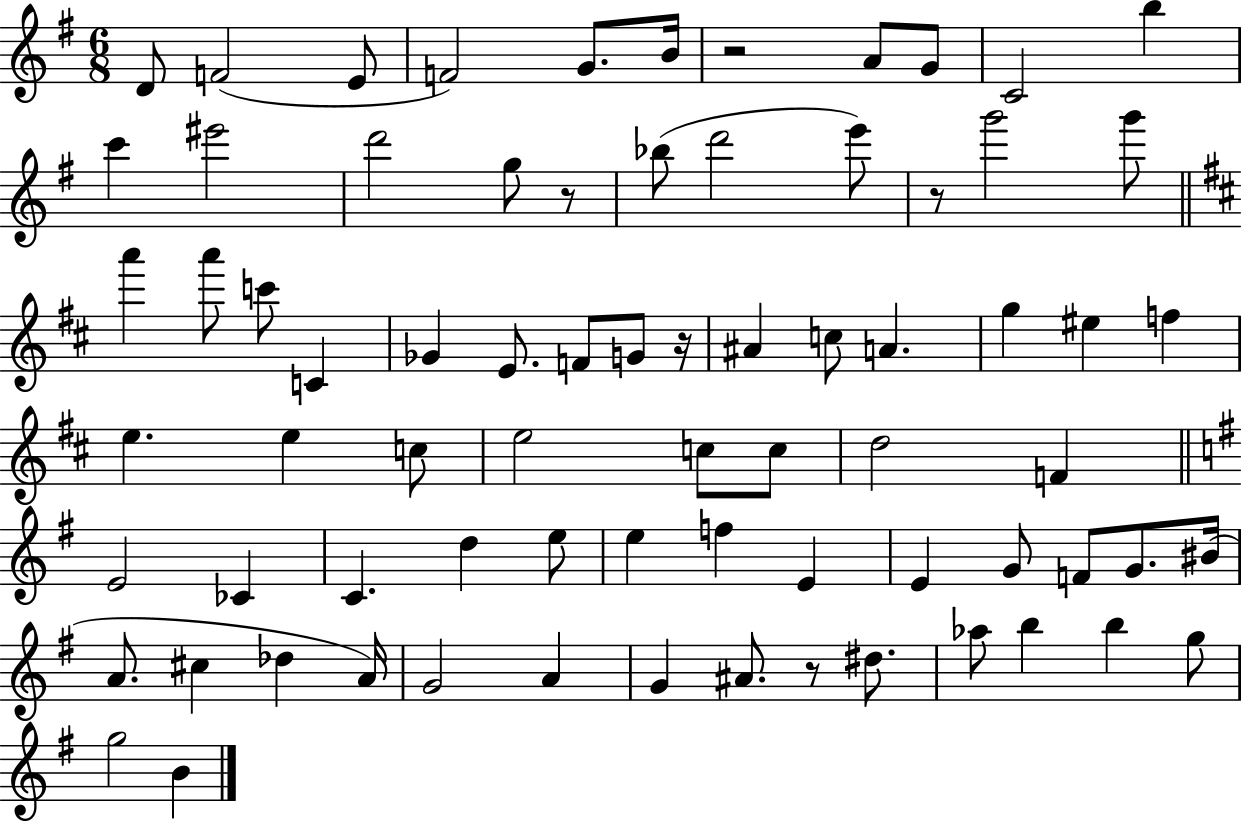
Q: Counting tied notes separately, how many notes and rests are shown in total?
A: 74